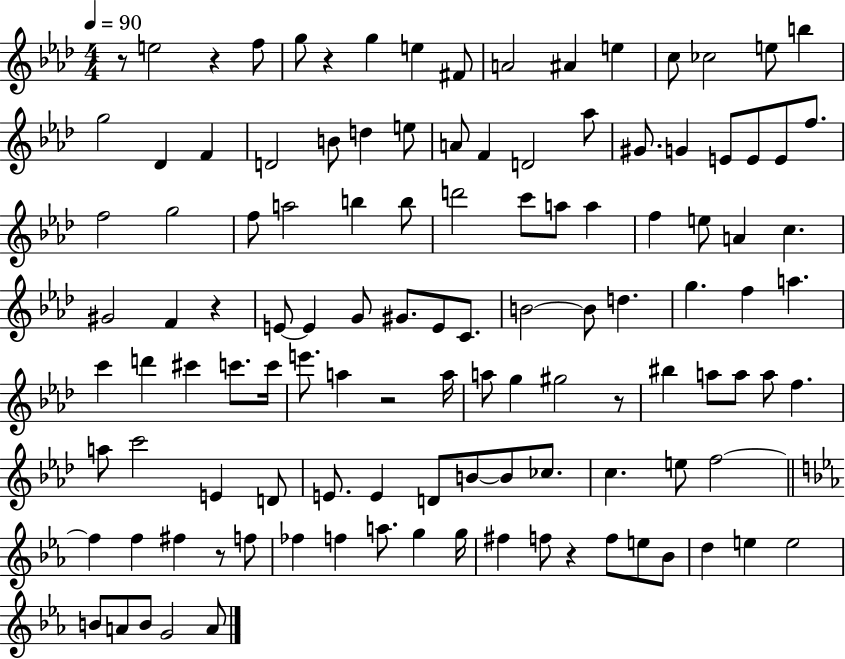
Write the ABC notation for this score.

X:1
T:
M:4/4
L:1/8
Q:1/4=90
K:Ab
z =e4 z2 f | g z2 g2 =e2 ^F | =A4 ^A2 =e2 | c _c4 =e =b2 |
g4 D2 F2 | =D4 =B =d2 =e | =A F2 =D4 _a | ^G3/2 =G2 =E =E =E f3/2 |
f4 g4 | f =a4 =b2 =b | =d'4 c' =a =a2 | f2 =e =A2 c3 |
^G4 F2 z2 | =E- =E2 G ^G3/2 =E C3/2 | =B4- =B =d3 | g3 f2 =a3 |
c'2 =d'2 ^c'2 =c'3/2 =c'/2 | =e'3/2 =a2 z4 =a/2 | =a g2 ^g4 z | ^b2 =a =a =a f3 |
=a c'4 =E2 =D | =E3/2 =E2 =D =B- =B _c3/2 | c3 =e f4- ||
K:Eb
f2 f2 ^f2 z =f | _f2 =f2 =a3/2 g2 g/2 | ^f2 =f z2 =f =e B | d2 =e2 =e4 |
=B =A =B G4 =A |]